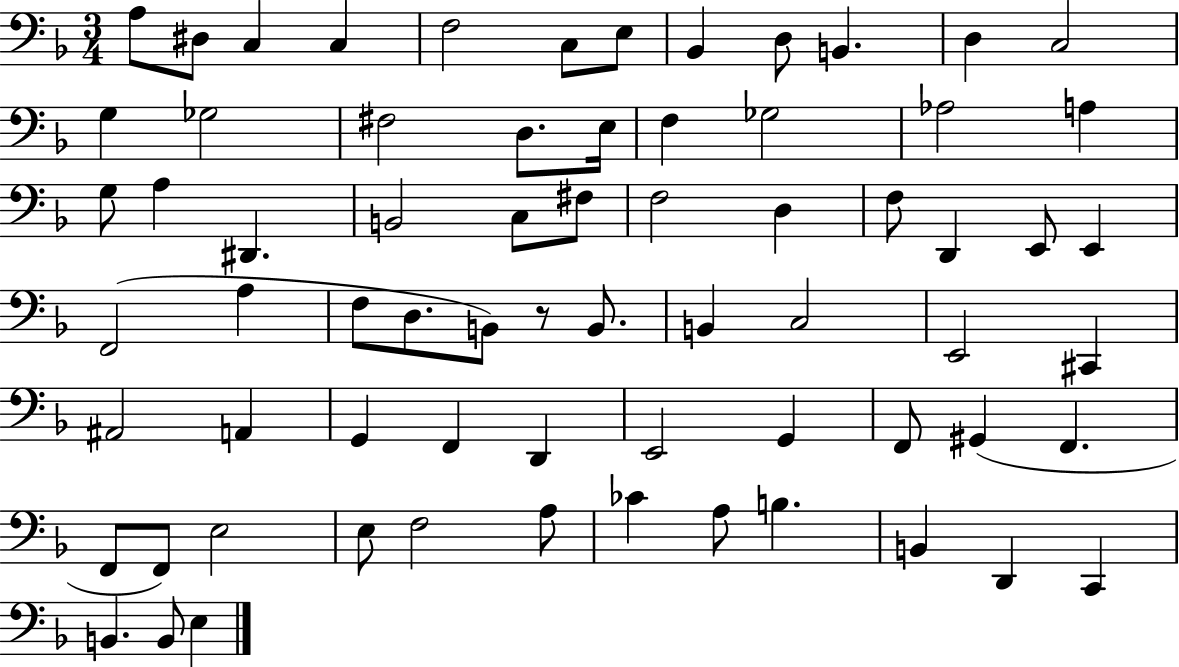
{
  \clef bass
  \numericTimeSignature
  \time 3/4
  \key f \major
  a8 dis8 c4 c4 | f2 c8 e8 | bes,4 d8 b,4. | d4 c2 | \break g4 ges2 | fis2 d8. e16 | f4 ges2 | aes2 a4 | \break g8 a4 dis,4. | b,2 c8 fis8 | f2 d4 | f8 d,4 e,8 e,4 | \break f,2( a4 | f8 d8. b,8) r8 b,8. | b,4 c2 | e,2 cis,4 | \break ais,2 a,4 | g,4 f,4 d,4 | e,2 g,4 | f,8 gis,4( f,4. | \break f,8 f,8) e2 | e8 f2 a8 | ces'4 a8 b4. | b,4 d,4 c,4 | \break b,4. b,8 e4 | \bar "|."
}